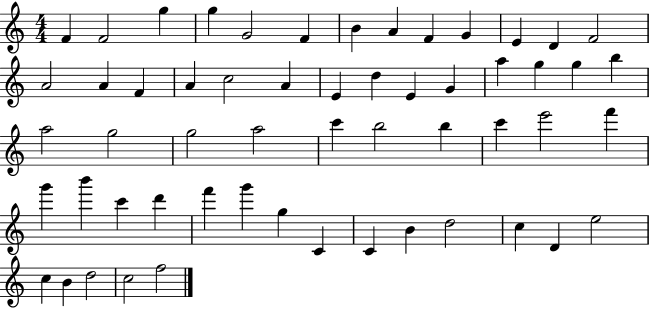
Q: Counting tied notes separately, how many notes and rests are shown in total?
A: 56